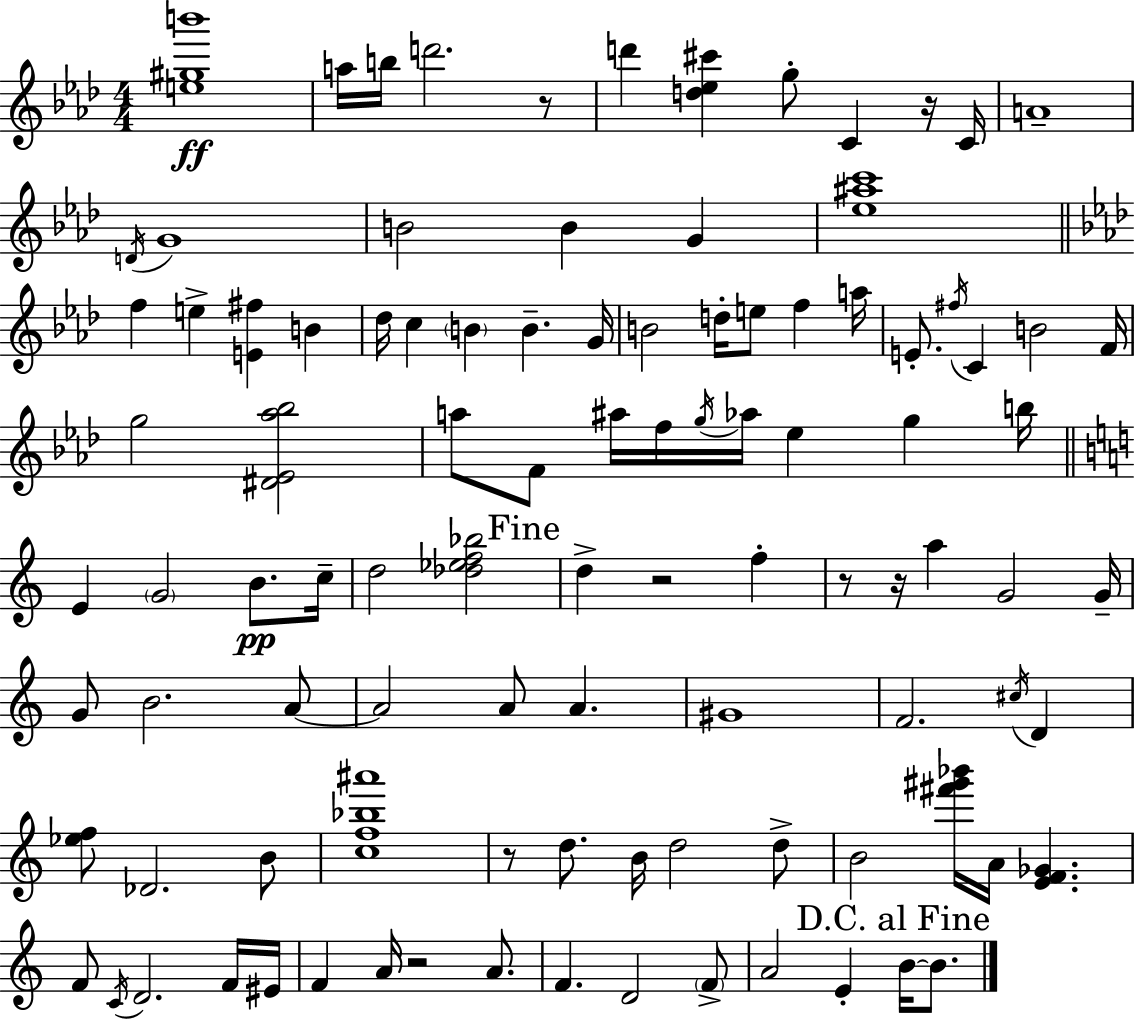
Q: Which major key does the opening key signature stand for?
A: Ab major